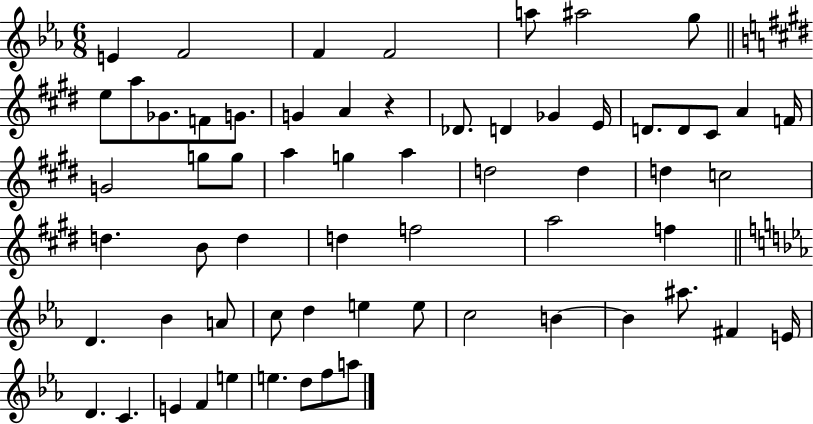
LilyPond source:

{
  \clef treble
  \numericTimeSignature
  \time 6/8
  \key ees \major
  e'4 f'2 | f'4 f'2 | a''8 ais''2 g''8 | \bar "||" \break \key e \major e''8 a''8 ges'8. f'8 g'8. | g'4 a'4 r4 | des'8. d'4 ges'4 e'16 | d'8. d'8 cis'8 a'4 f'16 | \break g'2 g''8 g''8 | a''4 g''4 a''4 | d''2 d''4 | d''4 c''2 | \break d''4. b'8 d''4 | d''4 f''2 | a''2 f''4 | \bar "||" \break \key ees \major d'4. bes'4 a'8 | c''8 d''4 e''4 e''8 | c''2 b'4~ | b'4 ais''8. fis'4 e'16 | \break d'4. c'4. | e'4 f'4 e''4 | e''4. d''8 f''8 a''8 | \bar "|."
}